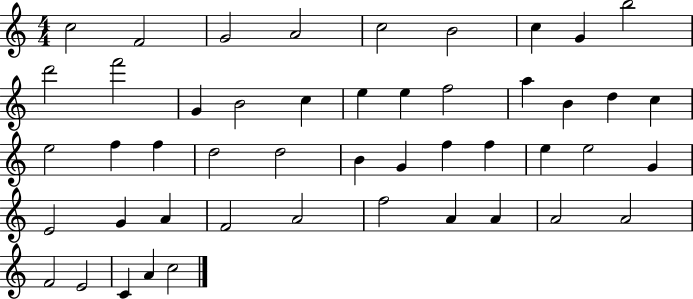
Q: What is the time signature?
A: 4/4